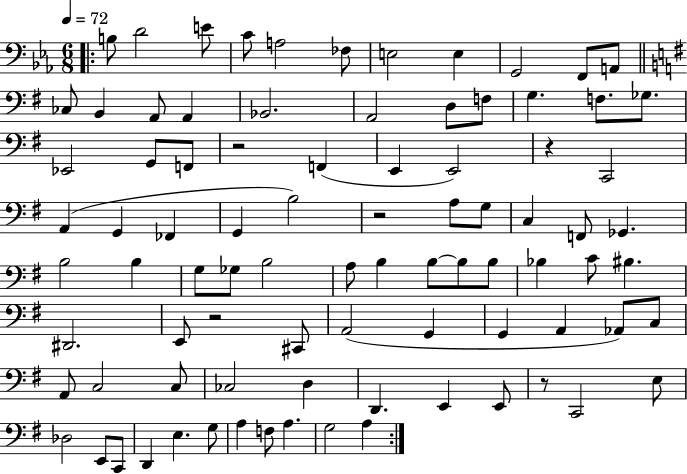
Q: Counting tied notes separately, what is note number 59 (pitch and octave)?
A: A2